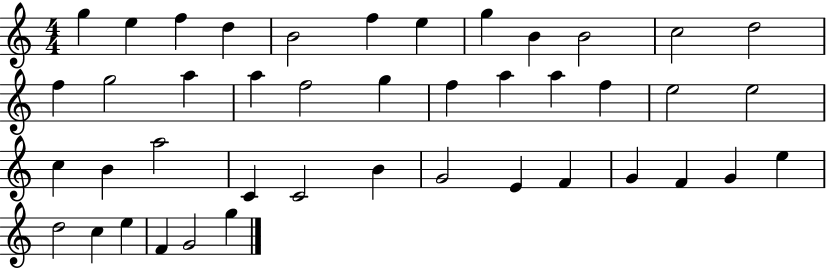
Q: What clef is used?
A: treble